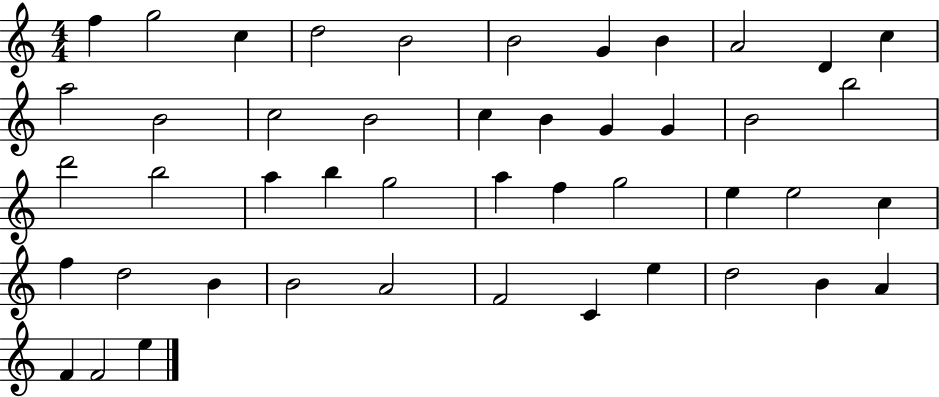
X:1
T:
M:4/4
L:1/8
K:C
f2 g4 c2 | d4 B4 | B4 G2 B2 | A4 D2 c2 |
a4 B4 | c4 B4 | c2 B2 G2 G2 | B4 b4 |
d'4 b4 | a2 b2 g4 | a2 f2 g4 | e2 e4 c2 |
f2 d4 B2 | B4 A4 | F4 C2 e2 | d4 B2 A2 |
F2 F4 e2 |]